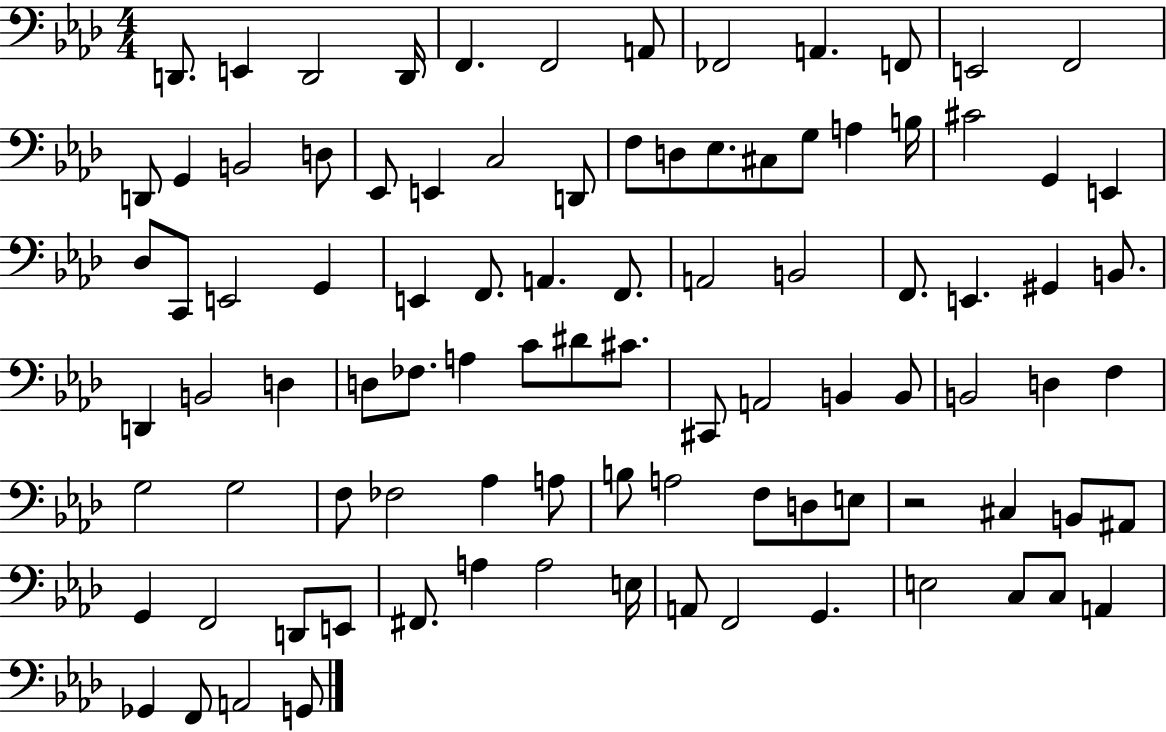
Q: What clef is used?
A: bass